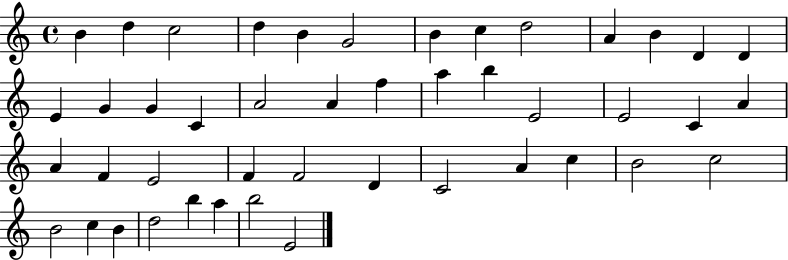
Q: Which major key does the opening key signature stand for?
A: C major